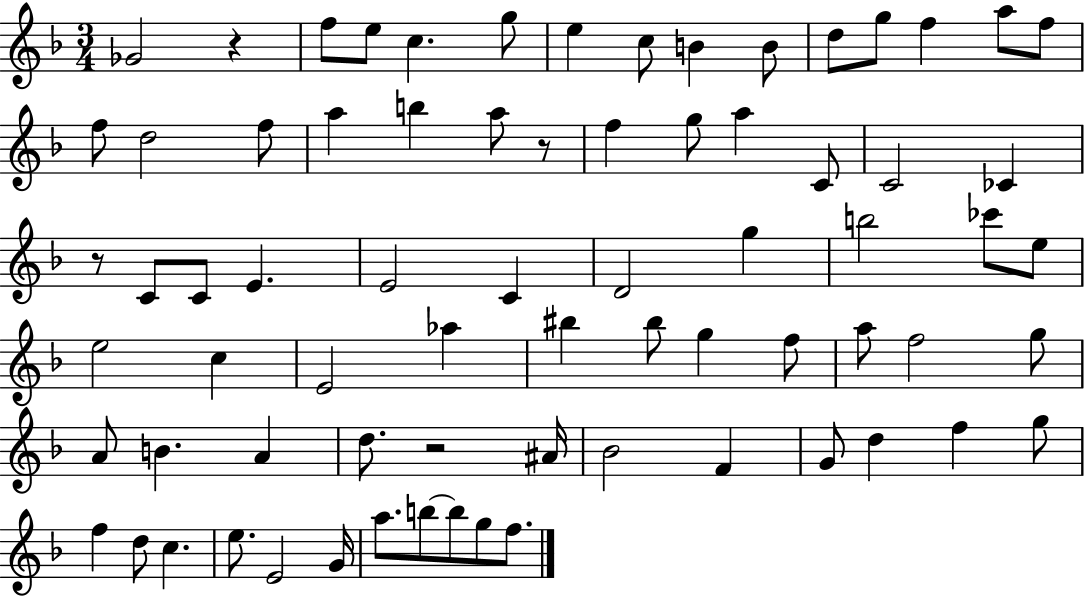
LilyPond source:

{
  \clef treble
  \numericTimeSignature
  \time 3/4
  \key f \major
  ges'2 r4 | f''8 e''8 c''4. g''8 | e''4 c''8 b'4 b'8 | d''8 g''8 f''4 a''8 f''8 | \break f''8 d''2 f''8 | a''4 b''4 a''8 r8 | f''4 g''8 a''4 c'8 | c'2 ces'4 | \break r8 c'8 c'8 e'4. | e'2 c'4 | d'2 g''4 | b''2 ces'''8 e''8 | \break e''2 c''4 | e'2 aes''4 | bis''4 bis''8 g''4 f''8 | a''8 f''2 g''8 | \break a'8 b'4. a'4 | d''8. r2 ais'16 | bes'2 f'4 | g'8 d''4 f''4 g''8 | \break f''4 d''8 c''4. | e''8. e'2 g'16 | a''8. b''8~ b''8 g''8 f''8. | \bar "|."
}